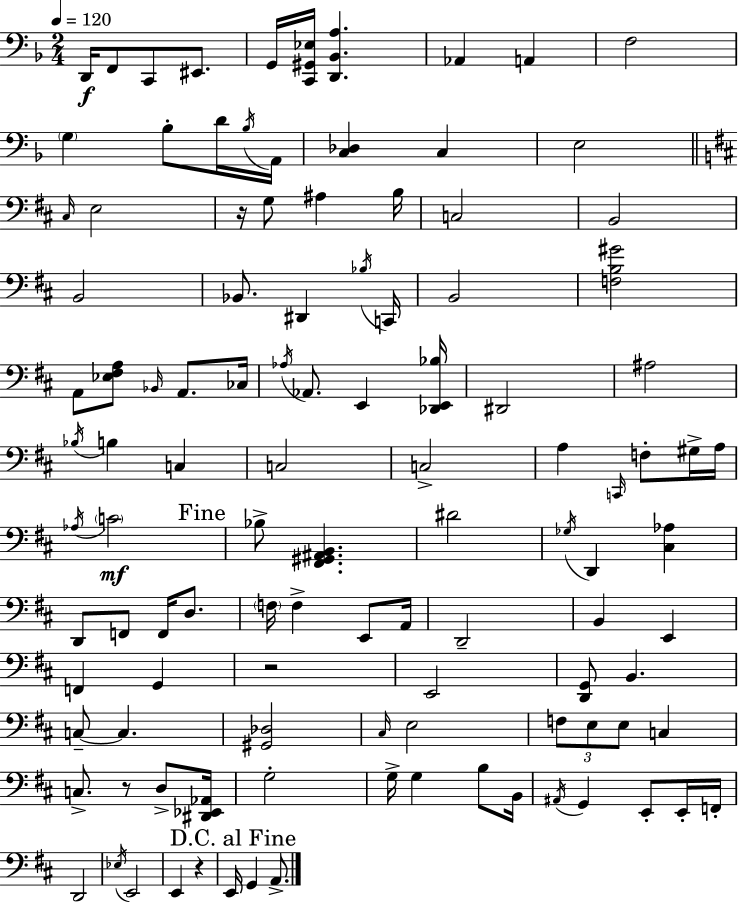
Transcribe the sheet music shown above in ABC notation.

X:1
T:
M:2/4
L:1/8
Q:1/4=120
K:F clef=bass
!f!D,,/2 F,, C,, ^E,,3/2 | G,,/2 [C,,^G,,_E,]/2 [D,,B,,A,]3 | _A,,2 =A,,2 | F,4 |
G,2 .B, D/2 {/B,/2} A,,/2 | [C,_D,]2 C,2 | E,4 ||
K:Bm clef=bass
{C,/2} E,4 | z/2 G, ^A,2 B,/2 | =C,4 | B,,4 |
B,,4 | _B,,3/2 ^D,,2 {/_B,/2} =C,,/2 | B,,4 | [=F,B,^G]4 |
A,, [_E,F,A,] {_B,,/2} A,,3/2 _C,/2 | {/_A,/2} _A,,3/2 E,,2 [_D,,E,,_B,]/2 | ^D,,4 | ^A,4 |
{/_B,/2} =B,2 =C,2 | =C,4 | !accent!=C,4 | A,2 {=C,,/2} .=F, !accent!^G,/2 A,/2 |
{/_A,/2} !mf!=C4 "^Fine"| !accent!_B, [F,,^G,,^A,,=B,,]3 | ^D4 | {/_G,/2} D,,2 [C,_A,]2 |
D,, =F,, =F,,/2 D,3/2 | =F,/2 !accent!=F,2 E,, A,,/2 | !tenuto!D,,4 | B,,2 E,,2 |
=F,,2 G,,2 | z4 | E,,4 | [D,,G,,] B,,3 |
!tenuto!=C,- =C,3 | [^G,,_D,]4 | {C,/2} E,4 | (3=F, E, E, =C,2 |
!accent!=C,3/2 z !accent!D, [^D,,_E,,_A,,]/2 | .G,4 | !accent!G,/2 G,2 B, B,,/2 | {/^A,,/2} G,,2 .E,, .E,,/2 .=F,,/2 |
D,,4 | {/_E,/2} =E,,4 | E,,2 z2 | E,,/2 G,,2 !accent!A,,3/2 "^D.C. al Fine"|]